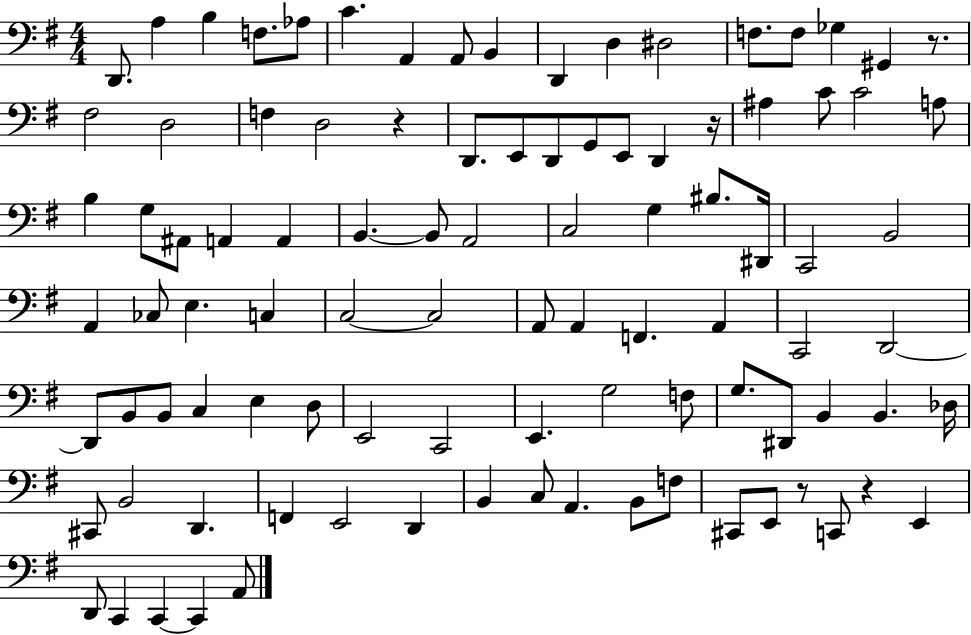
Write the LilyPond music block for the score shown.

{
  \clef bass
  \numericTimeSignature
  \time 4/4
  \key g \major
  d,8. a4 b4 f8. aes8 | c'4. a,4 a,8 b,4 | d,4 d4 dis2 | f8. f8 ges4 gis,4 r8. | \break fis2 d2 | f4 d2 r4 | d,8. e,8 d,8 g,8 e,8 d,4 r16 | ais4 c'8 c'2 a8 | \break b4 g8 ais,8 a,4 a,4 | b,4.~ b,8 a,2 | c2 g4 bis8. dis,16 | c,2 b,2 | \break a,4 ces8 e4. c4 | c2~ c2 | a,8 a,4 f,4. a,4 | c,2 d,2~ | \break d,8 b,8 b,8 c4 e4 d8 | e,2 c,2 | e,4. g2 f8 | g8. dis,8 b,4 b,4. des16 | \break cis,8 b,2 d,4. | f,4 e,2 d,4 | b,4 c8 a,4. b,8 f8 | cis,8 e,8 r8 c,8 r4 e,4 | \break d,8 c,4 c,4~ c,4 a,8 | \bar "|."
}